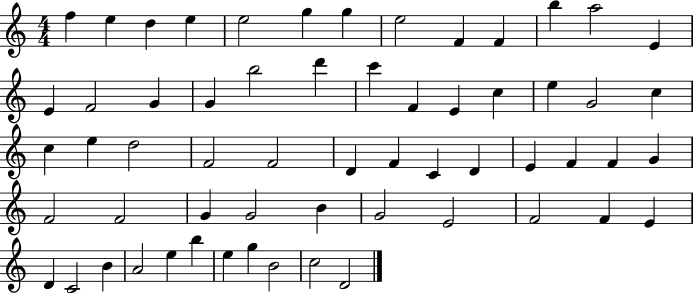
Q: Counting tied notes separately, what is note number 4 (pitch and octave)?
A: E5